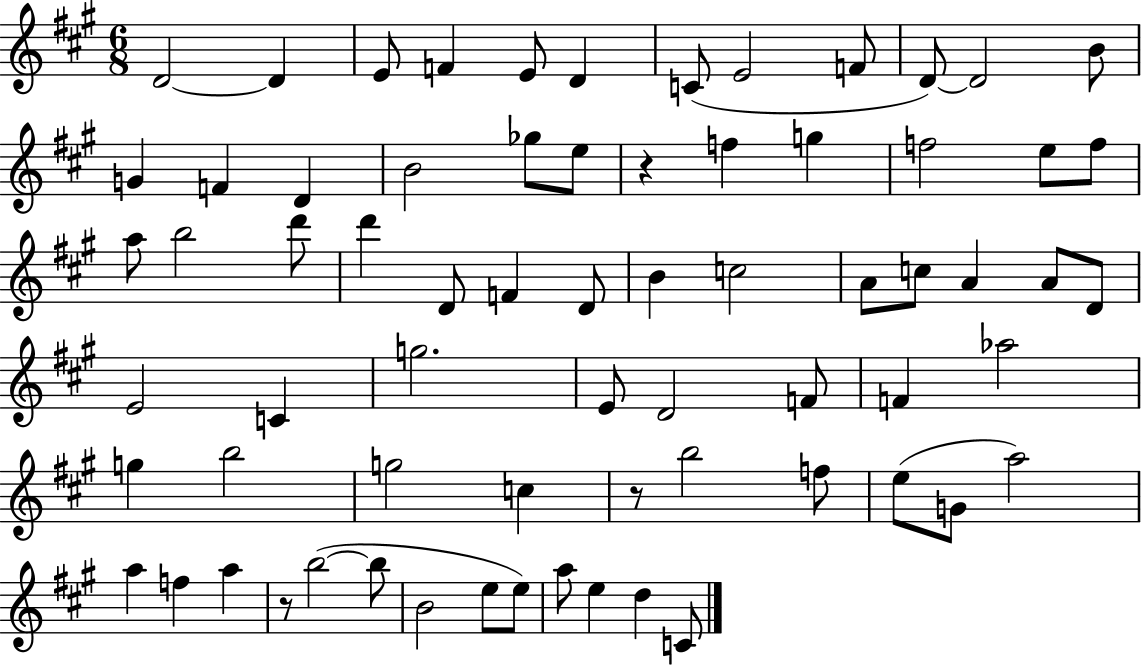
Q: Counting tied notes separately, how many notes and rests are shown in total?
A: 69